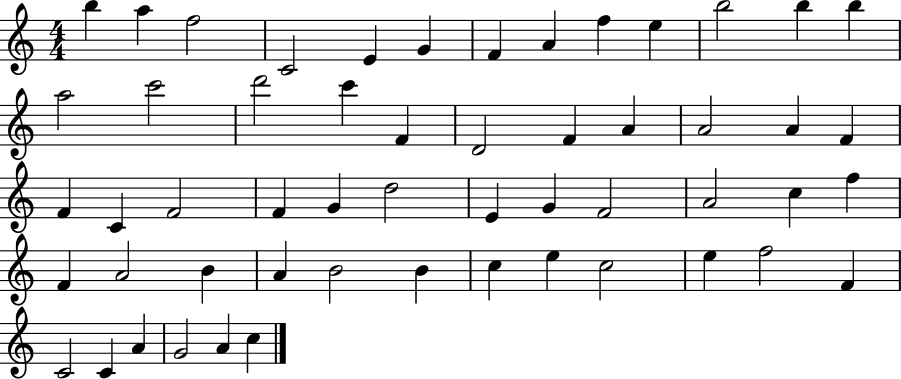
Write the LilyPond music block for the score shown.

{
  \clef treble
  \numericTimeSignature
  \time 4/4
  \key c \major
  b''4 a''4 f''2 | c'2 e'4 g'4 | f'4 a'4 f''4 e''4 | b''2 b''4 b''4 | \break a''2 c'''2 | d'''2 c'''4 f'4 | d'2 f'4 a'4 | a'2 a'4 f'4 | \break f'4 c'4 f'2 | f'4 g'4 d''2 | e'4 g'4 f'2 | a'2 c''4 f''4 | \break f'4 a'2 b'4 | a'4 b'2 b'4 | c''4 e''4 c''2 | e''4 f''2 f'4 | \break c'2 c'4 a'4 | g'2 a'4 c''4 | \bar "|."
}